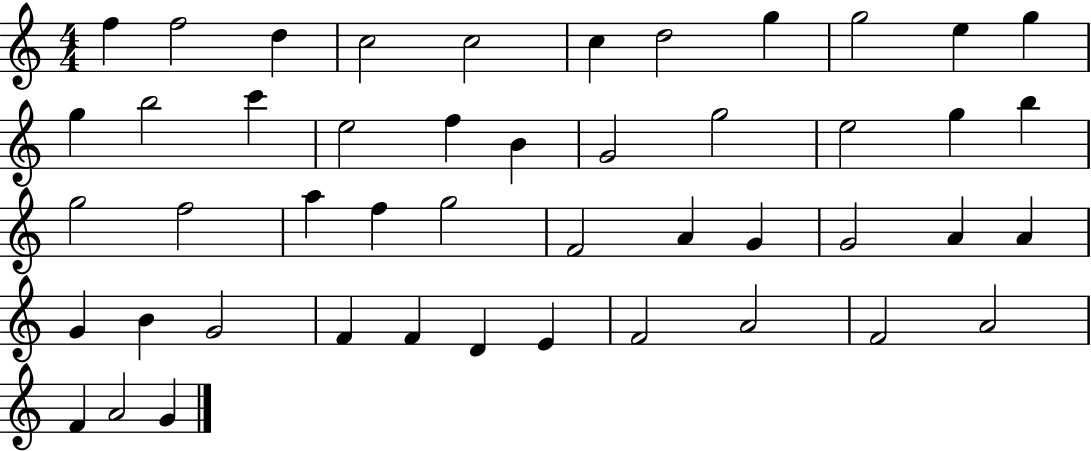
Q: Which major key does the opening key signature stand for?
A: C major